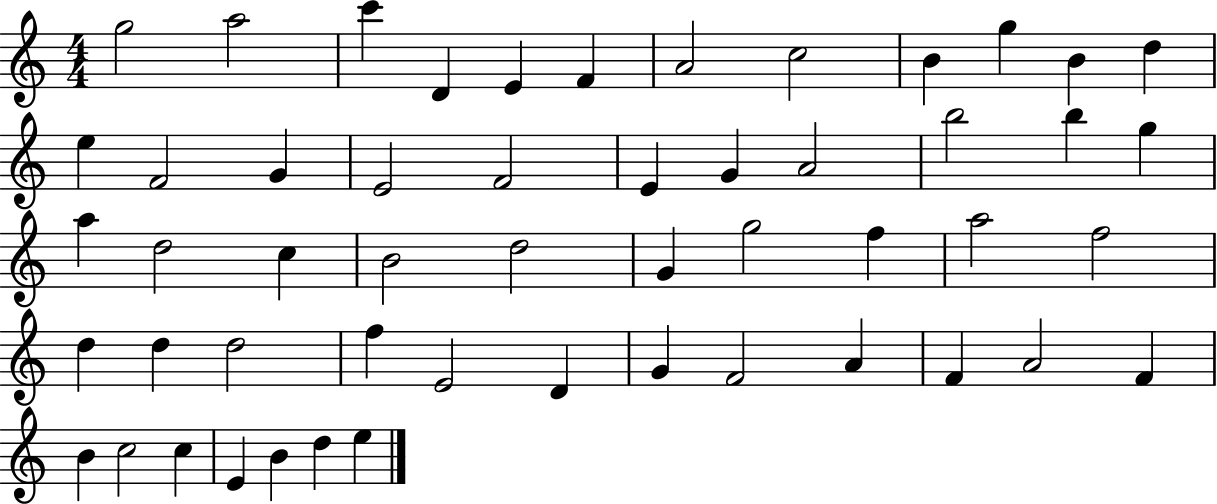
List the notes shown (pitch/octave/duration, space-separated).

G5/h A5/h C6/q D4/q E4/q F4/q A4/h C5/h B4/q G5/q B4/q D5/q E5/q F4/h G4/q E4/h F4/h E4/q G4/q A4/h B5/h B5/q G5/q A5/q D5/h C5/q B4/h D5/h G4/q G5/h F5/q A5/h F5/h D5/q D5/q D5/h F5/q E4/h D4/q G4/q F4/h A4/q F4/q A4/h F4/q B4/q C5/h C5/q E4/q B4/q D5/q E5/q